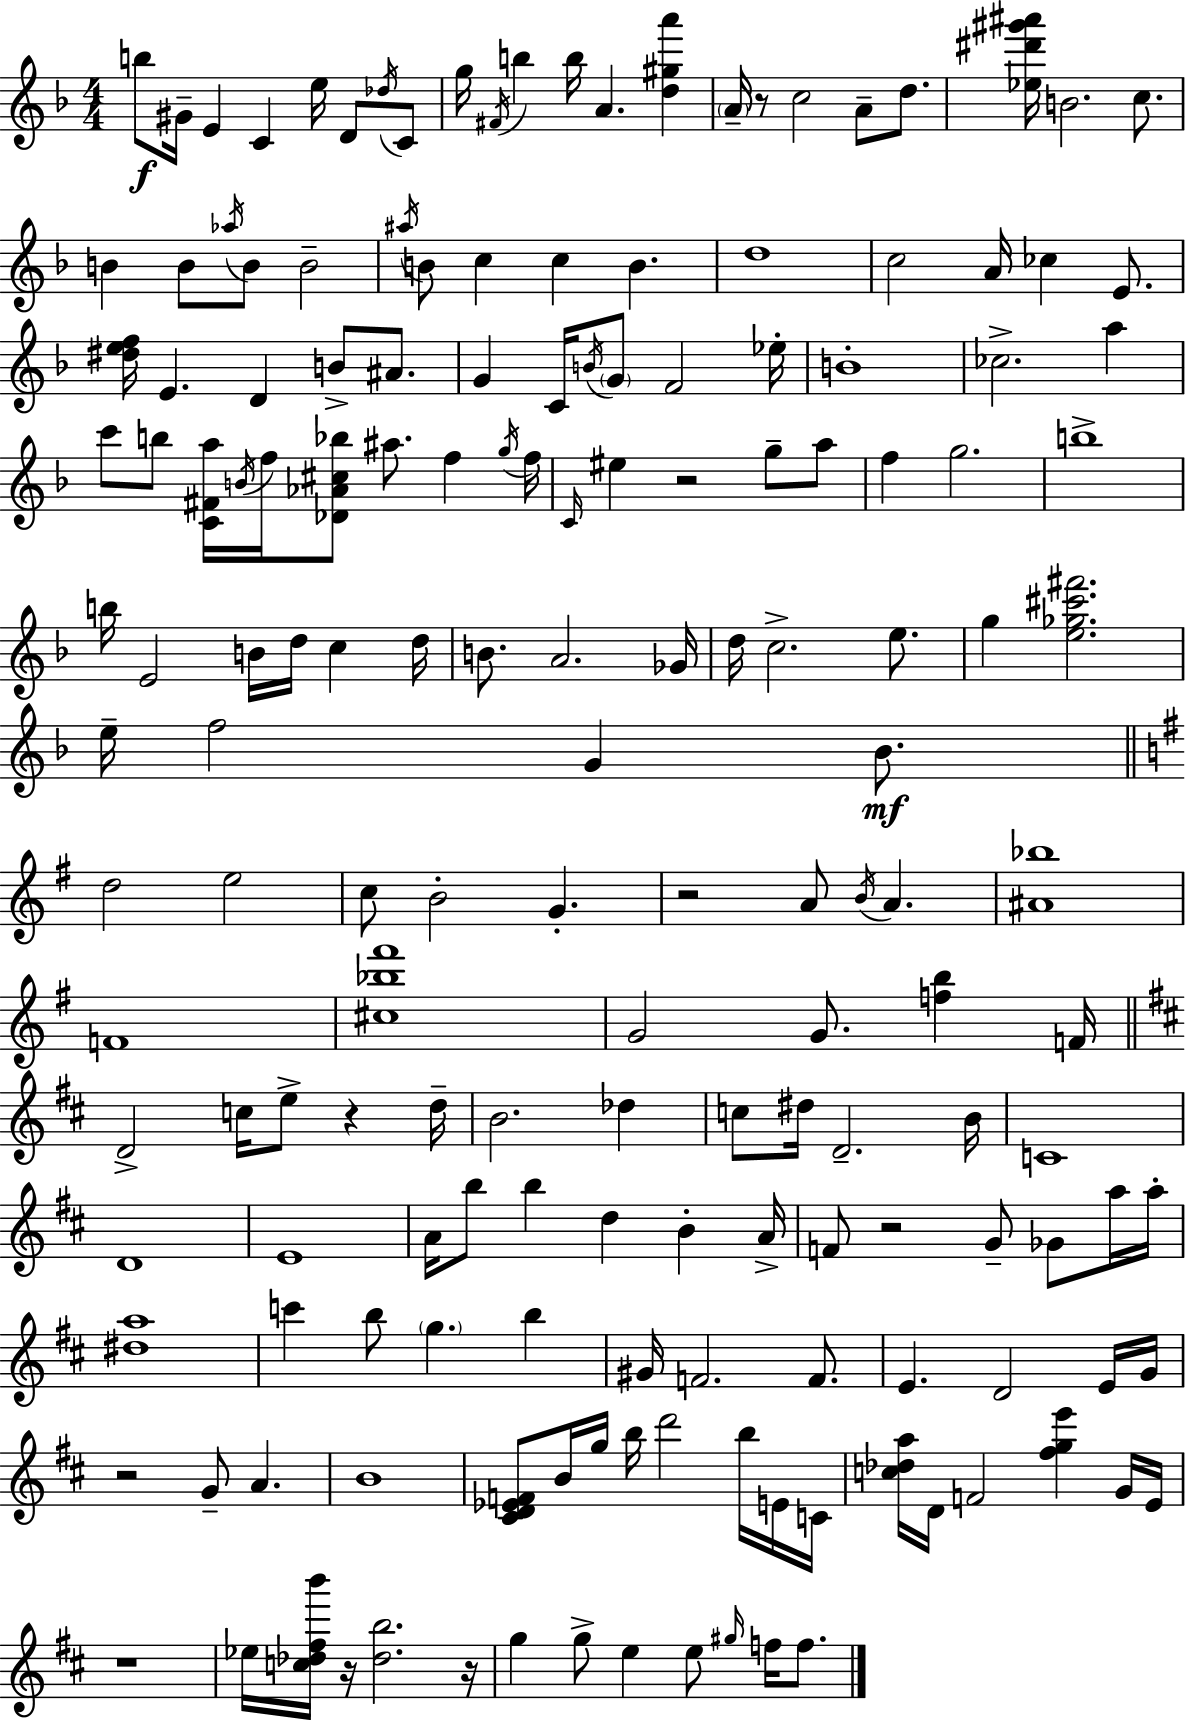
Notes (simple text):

B5/e G#4/s E4/q C4/q E5/s D4/e {Db5/s} C4/e G5/s {F#4/s} B5/q B5/s A4/q. [D5,G#5,A6]/q A4/s R/e C5/h A4/e D5/e. [Eb5,D#6,G#6,A#6]/s B4/h. C5/e. B4/q B4/e {Ab5/s} B4/e B4/h {A#5/s} B4/e C5/q C5/q B4/q. D5/w C5/h A4/s Cb5/q E4/e. [D#5,E5,F5]/s E4/q. D4/q B4/e A#4/e. G4/q C4/s {B4/s} G4/e F4/h Eb5/s B4/w Cb5/h. A5/q C6/e B5/e [C4,F#4,A5]/s {B4/s} F5/s [Db4,Ab4,C#5,Bb5]/e A#5/e. F5/q {G5/s} F5/s {C4/s} E#5/q R/h G5/e A5/e F5/q G5/h. B5/w B5/s E4/h B4/s D5/s C5/q D5/s B4/e. A4/h. Gb4/s D5/s C5/h. E5/e. G5/q [E5,Gb5,C#6,F#6]/h. E5/s F5/h G4/q Bb4/e. D5/h E5/h C5/e B4/h G4/q. R/h A4/e {B4/s} A4/q. [A#4,Bb5]/w F4/w [C#5,Bb5,F#6]/w G4/h G4/e. [F5,B5]/q F4/s D4/h C5/s E5/e R/q D5/s B4/h. Db5/q C5/e D#5/s D4/h. B4/s C4/w D4/w E4/w A4/s B5/e B5/q D5/q B4/q A4/s F4/e R/h G4/e Gb4/e A5/s A5/s [D#5,A5]/w C6/q B5/e G5/q. B5/q G#4/s F4/h. F4/e. E4/q. D4/h E4/s G4/s R/h G4/e A4/q. B4/w [C#4,D4,Eb4,F4]/e B4/s G5/s B5/s D6/h B5/s E4/s C4/s [C5,Db5,A5]/s D4/s F4/h [F#5,G5,E6]/q G4/s E4/s R/w Eb5/s [C5,Db5,F#5,B6]/s R/s [Db5,B5]/h. R/s G5/q G5/e E5/q E5/e {G#5/s} F5/s F5/e.